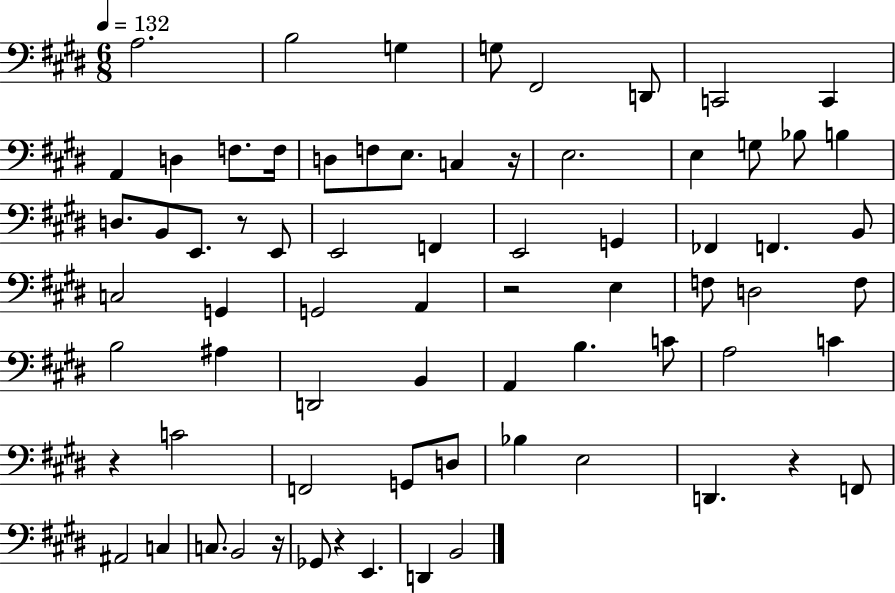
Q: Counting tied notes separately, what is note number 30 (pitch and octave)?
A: Fb2